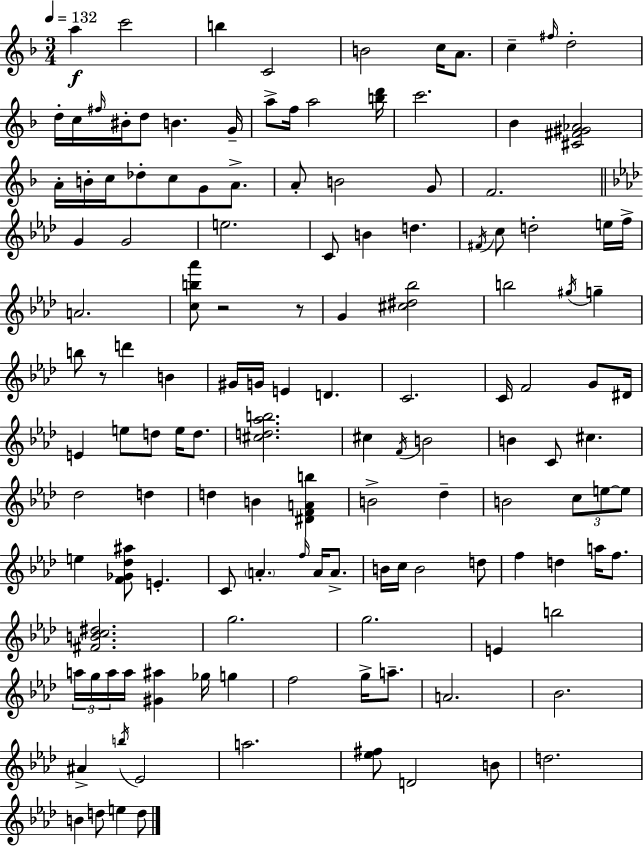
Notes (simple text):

A5/q C6/h B5/q C4/h B4/h C5/s A4/e. C5/q {F#5/s} D5/h D5/s C5/s {F#5/s} B#4/s D5/e B4/q. G4/s A5/e F5/s A5/h [B5,D6]/s C6/h. Bb4/q [C#4,F#4,G#4,Ab4]/h A4/s B4/s C5/s Db5/e C5/e G4/e A4/e. A4/e B4/h G4/e F4/h. G4/q G4/h E5/h. C4/e B4/q D5/q. {F#4/s} C5/e D5/h E5/s F5/s A4/h. [C5,B5,Ab6]/e R/h R/e G4/q [C#5,D#5,Bb5]/h B5/h {G#5/s} G5/q B5/e R/e D6/q B4/q G#4/s G4/s E4/q D4/q. C4/h. C4/s F4/h G4/e D#4/s E4/q E5/e D5/e E5/s D5/e. [C#5,D5,Ab5,B5]/h. C#5/q {F4/s} B4/h B4/q C4/e C#5/q. Db5/h D5/q D5/q B4/q [D#4,F4,A4,B5]/q B4/h Db5/q B4/h 3(C5/e E5/e E5/e) E5/q [F4,Gb4,Db5,A#5]/e E4/q. C4/e A4/q. {F5/s} A4/s A4/e. B4/s C5/s B4/h D5/e F5/q D5/q A5/s F5/e. [F#4,B4,C5,D#5]/h. G5/h. G5/h. E4/q B5/h 3(A5/s G5/s A5/s) A5/s [G#4,A#5]/q Gb5/s G5/q F5/h G5/s A5/e. A4/h. Bb4/h. A#4/q {B5/s} Eb4/h A5/h. [Eb5,F#5]/e D4/h B4/e D5/h. B4/q D5/e E5/q D5/e